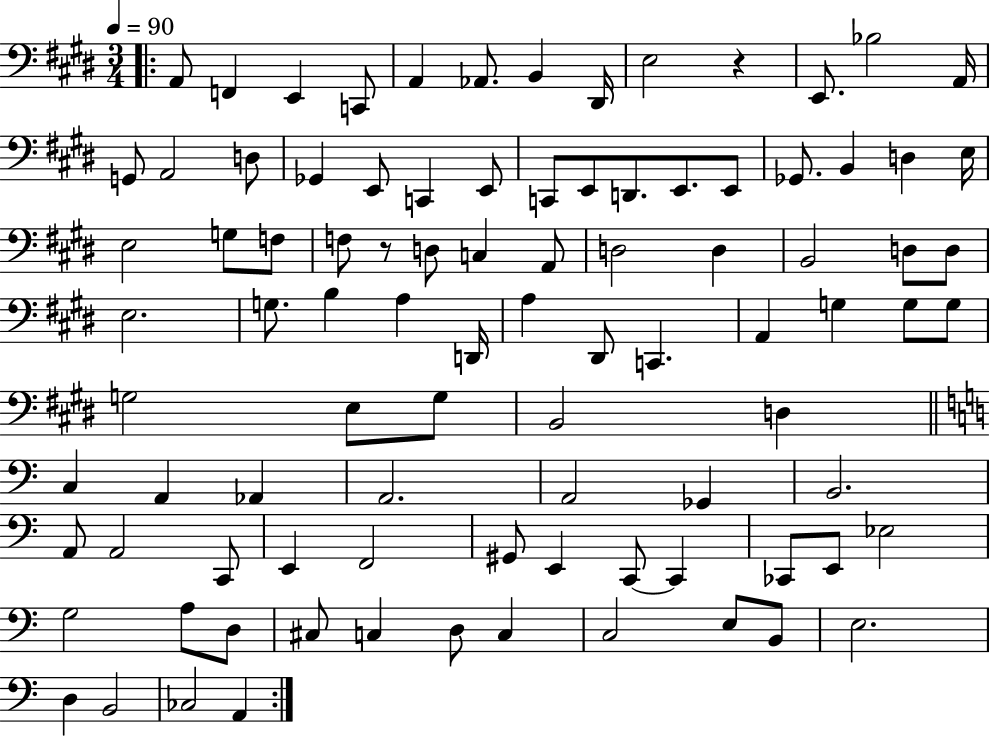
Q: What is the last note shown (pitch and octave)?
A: A2